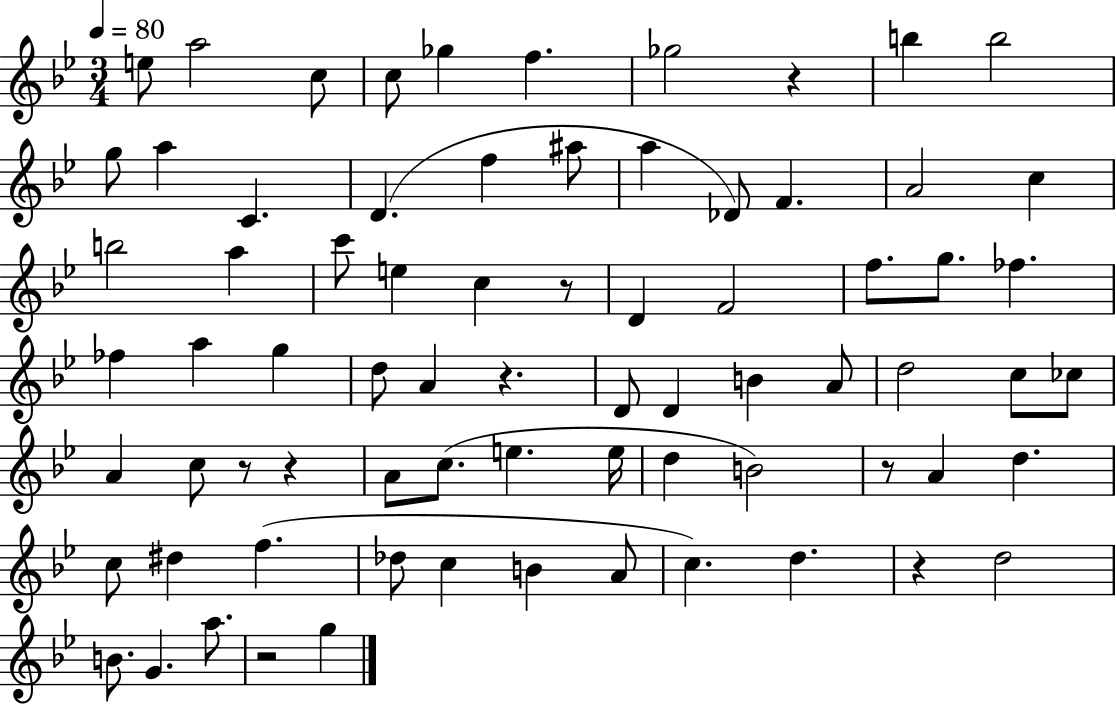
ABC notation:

X:1
T:
M:3/4
L:1/8
Q:1/4=80
K:Bb
=e a4 c | c _g2 f3 | _g4 z2 | =b2 =b4 |
g a2 C3 | (D3 f2 ^a | a2 _D) F3 | A4 c2 |
=b4 a2 | c' =e2 c2 z | D2 F4 | f3/2 g3/2 _f3 |
_f2 a2 g2 | d A2 z3 | D D2 =B2 A | d4 c _c |
A2 c z z2 | A (c3/2 =e3 =e/2 | d2 =B4) | z A2 d3 |
c ^d2 (f3 | _d c2 =B2 A | c3) d3 | z2 d4 |
=B3/2 G3 a3/2 | z4 g2 |]